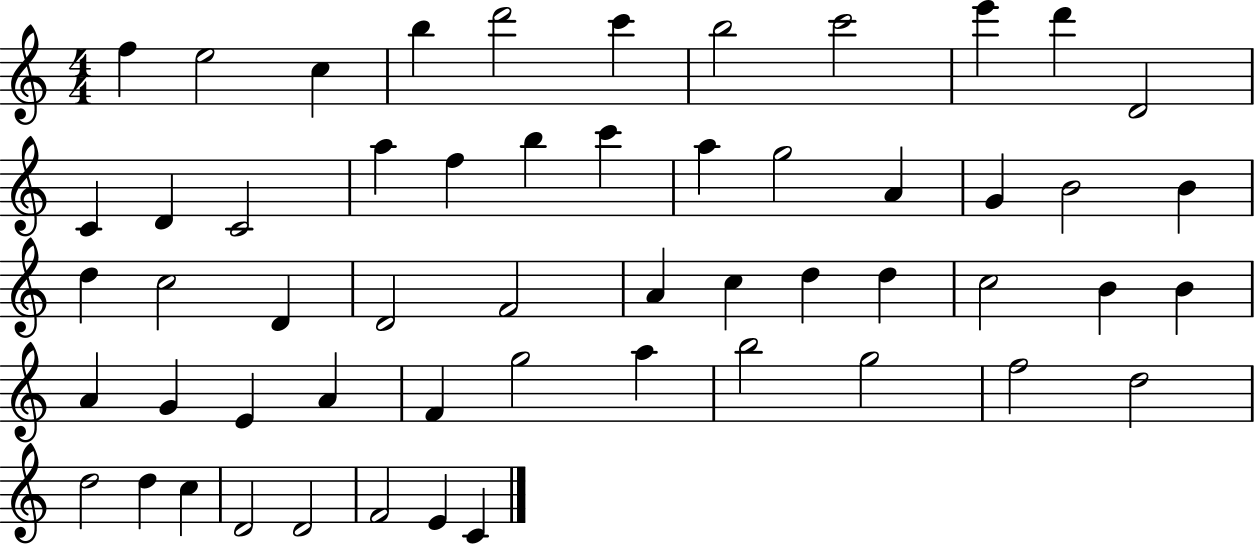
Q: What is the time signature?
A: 4/4